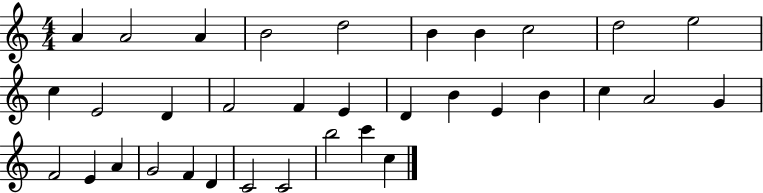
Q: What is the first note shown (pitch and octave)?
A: A4